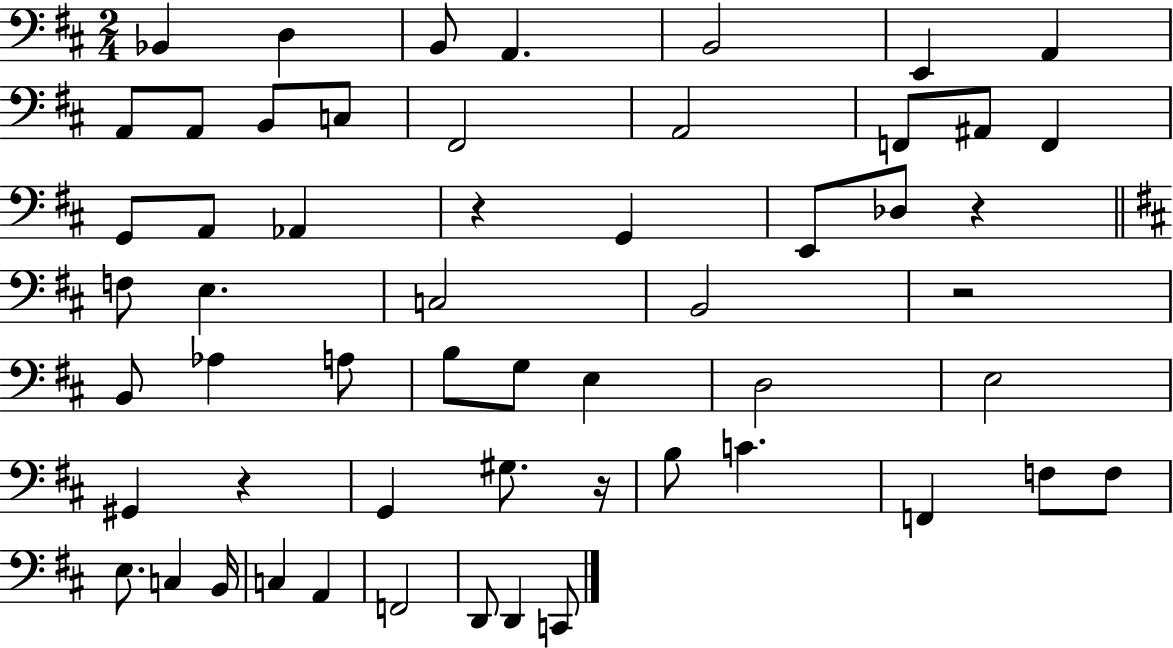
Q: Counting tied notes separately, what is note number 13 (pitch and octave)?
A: A2